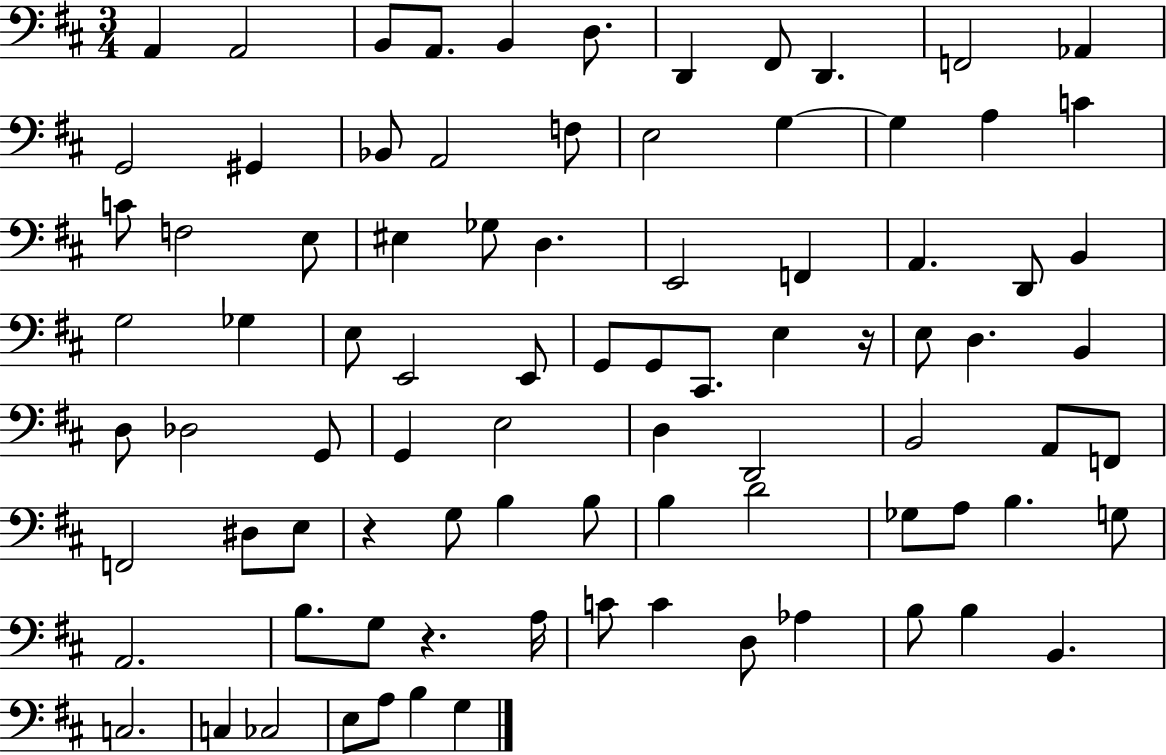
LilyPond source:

{
  \clef bass
  \numericTimeSignature
  \time 3/4
  \key d \major
  a,4 a,2 | b,8 a,8. b,4 d8. | d,4 fis,8 d,4. | f,2 aes,4 | \break g,2 gis,4 | bes,8 a,2 f8 | e2 g4~ | g4 a4 c'4 | \break c'8 f2 e8 | eis4 ges8 d4. | e,2 f,4 | a,4. d,8 b,4 | \break g2 ges4 | e8 e,2 e,8 | g,8 g,8 cis,8. e4 r16 | e8 d4. b,4 | \break d8 des2 g,8 | g,4 e2 | d4 d,2 | b,2 a,8 f,8 | \break f,2 dis8 e8 | r4 g8 b4 b8 | b4 d'2 | ges8 a8 b4. g8 | \break a,2. | b8. g8 r4. a16 | c'8 c'4 d8 aes4 | b8 b4 b,4. | \break c2. | c4 ces2 | e8 a8 b4 g4 | \bar "|."
}